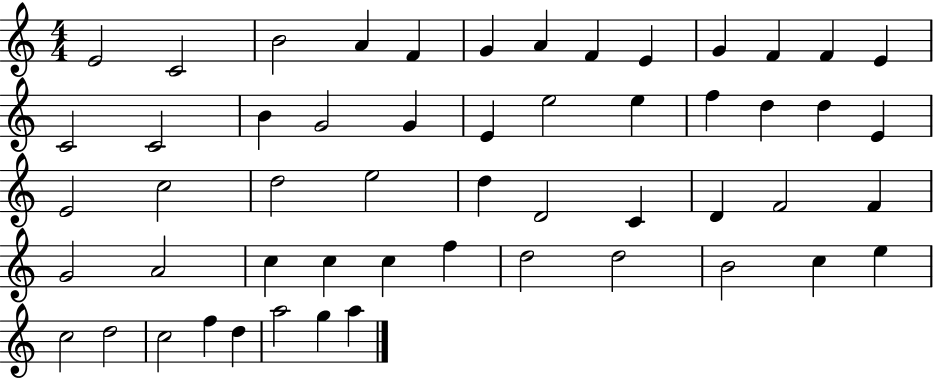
{
  \clef treble
  \numericTimeSignature
  \time 4/4
  \key c \major
  e'2 c'2 | b'2 a'4 f'4 | g'4 a'4 f'4 e'4 | g'4 f'4 f'4 e'4 | \break c'2 c'2 | b'4 g'2 g'4 | e'4 e''2 e''4 | f''4 d''4 d''4 e'4 | \break e'2 c''2 | d''2 e''2 | d''4 d'2 c'4 | d'4 f'2 f'4 | \break g'2 a'2 | c''4 c''4 c''4 f''4 | d''2 d''2 | b'2 c''4 e''4 | \break c''2 d''2 | c''2 f''4 d''4 | a''2 g''4 a''4 | \bar "|."
}